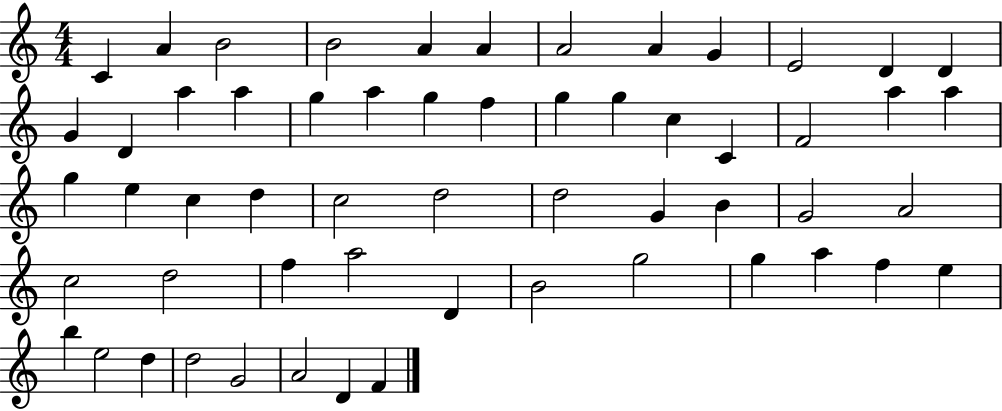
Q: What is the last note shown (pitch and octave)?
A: F4